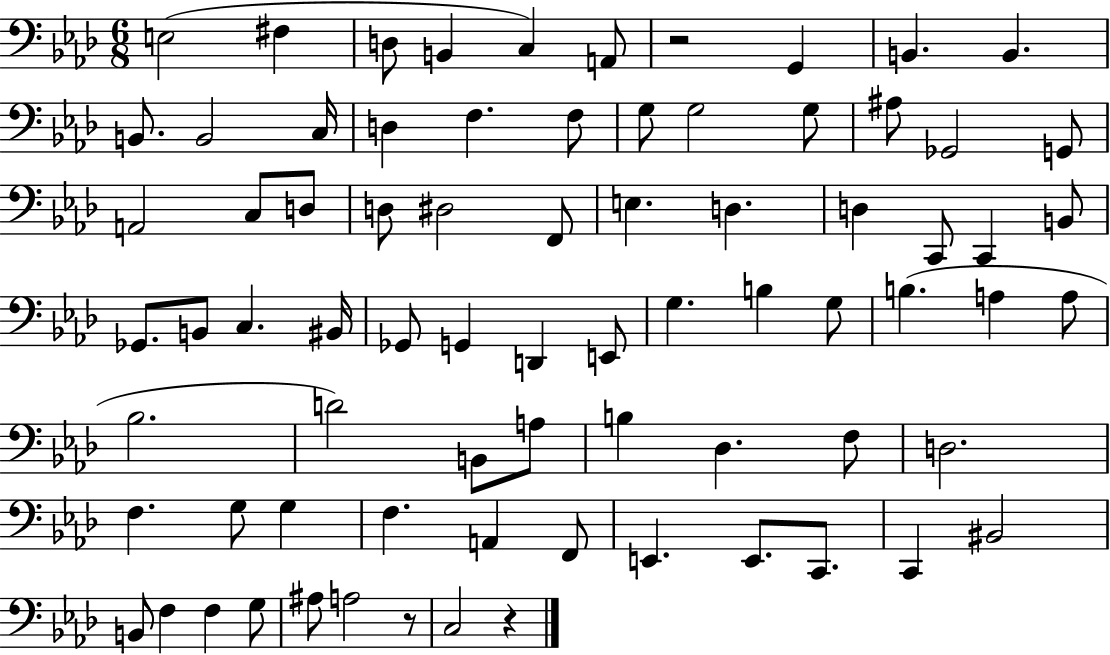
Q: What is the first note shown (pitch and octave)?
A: E3